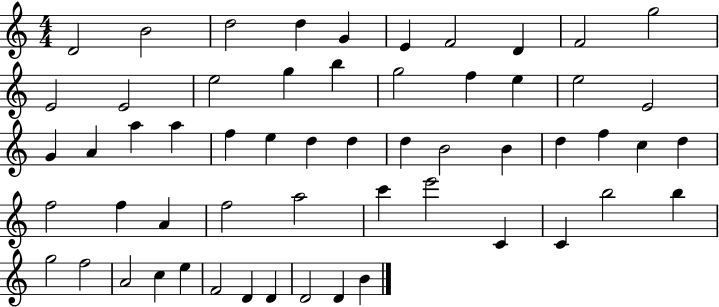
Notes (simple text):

D4/h B4/h D5/h D5/q G4/q E4/q F4/h D4/q F4/h G5/h E4/h E4/h E5/h G5/q B5/q G5/h F5/q E5/q E5/h E4/h G4/q A4/q A5/q A5/q F5/q E5/q D5/q D5/q D5/q B4/h B4/q D5/q F5/q C5/q D5/q F5/h F5/q A4/q F5/h A5/h C6/q E6/h C4/q C4/q B5/h B5/q G5/h F5/h A4/h C5/q E5/q F4/h D4/q D4/q D4/h D4/q B4/q